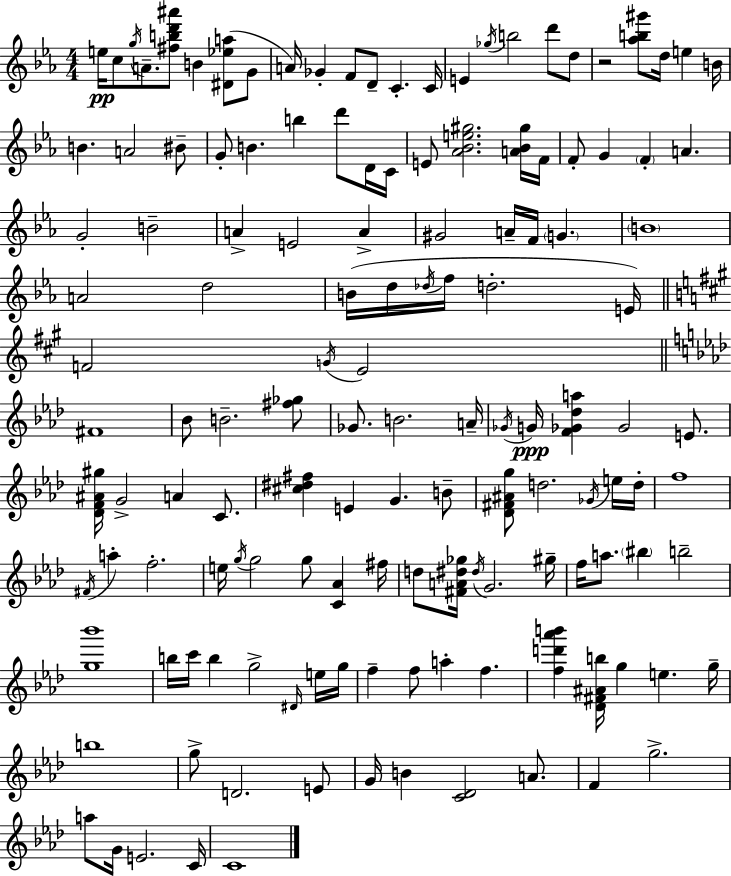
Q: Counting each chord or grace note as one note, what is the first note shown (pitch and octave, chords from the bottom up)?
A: E5